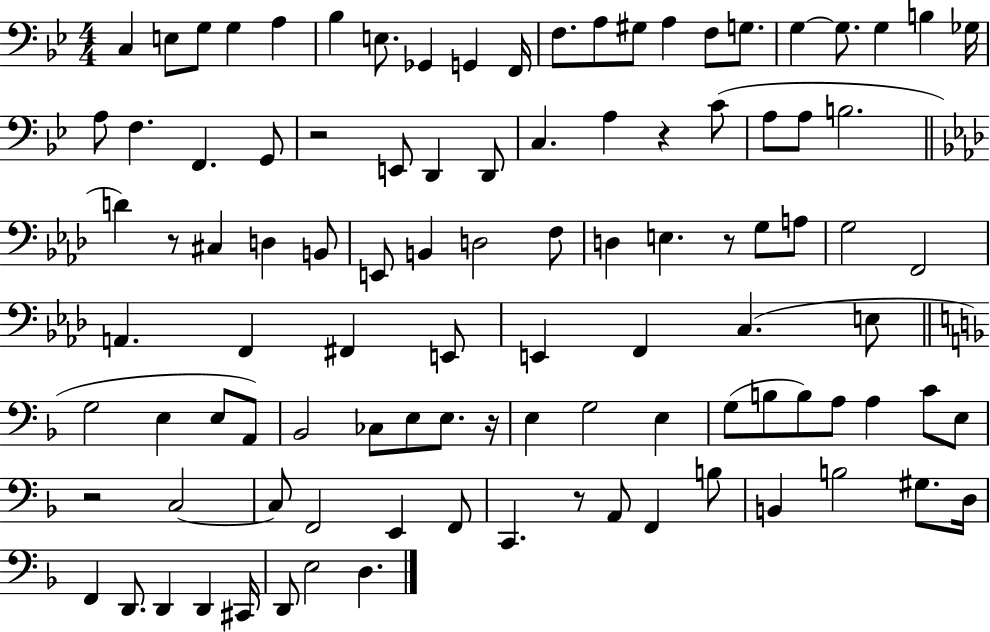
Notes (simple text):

C3/q E3/e G3/e G3/q A3/q Bb3/q E3/e. Gb2/q G2/q F2/s F3/e. A3/e G#3/e A3/q F3/e G3/e. G3/q G3/e. G3/q B3/q Gb3/s A3/e F3/q. F2/q. G2/e R/h E2/e D2/q D2/e C3/q. A3/q R/q C4/e A3/e A3/e B3/h. D4/q R/e C#3/q D3/q B2/e E2/e B2/q D3/h F3/e D3/q E3/q. R/e G3/e A3/e G3/h F2/h A2/q. F2/q F#2/q E2/e E2/q F2/q C3/q. E3/e G3/h E3/q E3/e A2/e Bb2/h Cb3/e E3/e E3/e. R/s E3/q G3/h E3/q G3/e B3/e B3/e A3/e A3/q C4/e E3/e R/h C3/h C3/e F2/h E2/q F2/e C2/q. R/e A2/e F2/q B3/e B2/q B3/h G#3/e. D3/s F2/q D2/e. D2/q D2/q C#2/s D2/e E3/h D3/q.